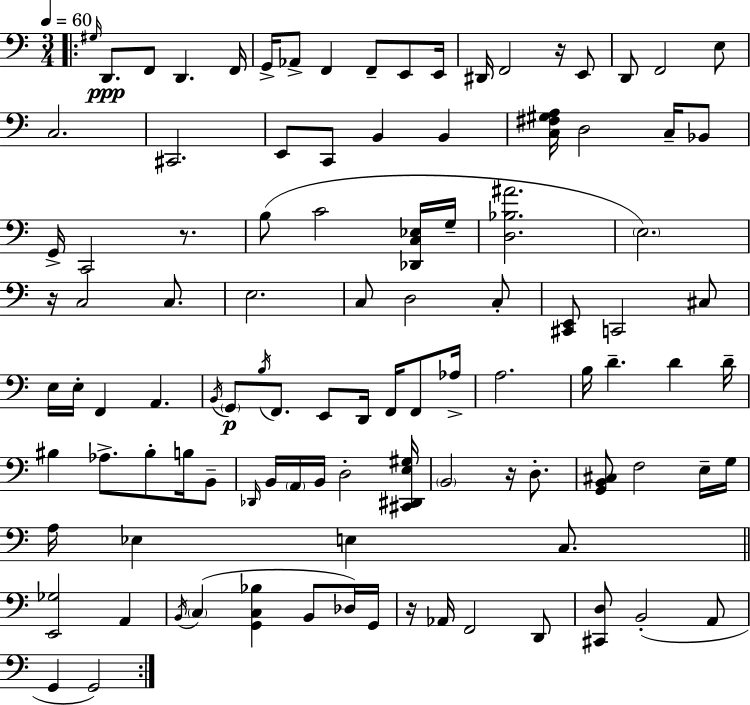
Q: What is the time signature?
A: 3/4